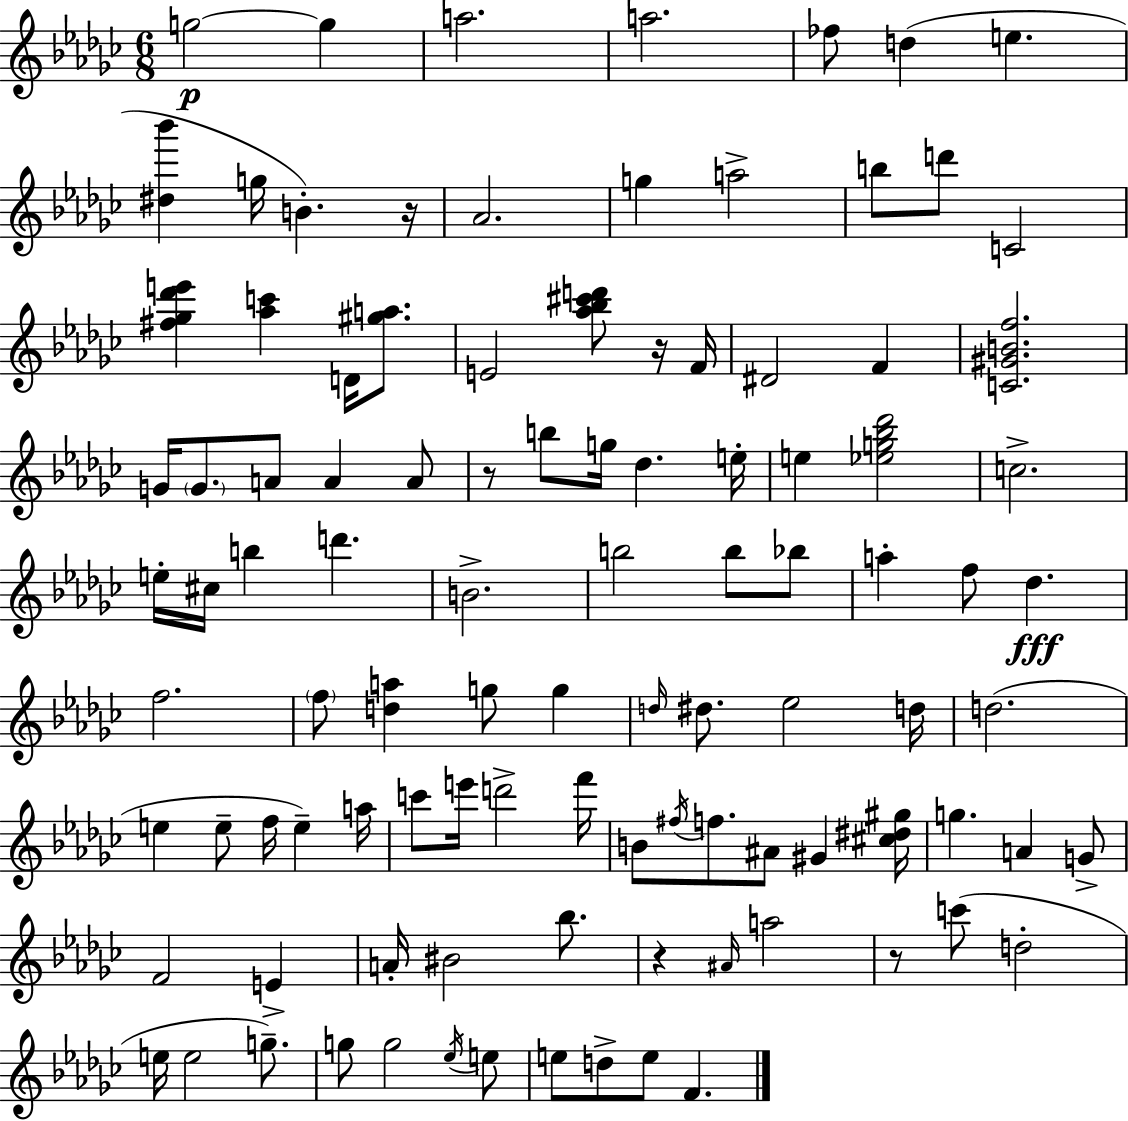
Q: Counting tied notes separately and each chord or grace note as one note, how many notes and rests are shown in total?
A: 102